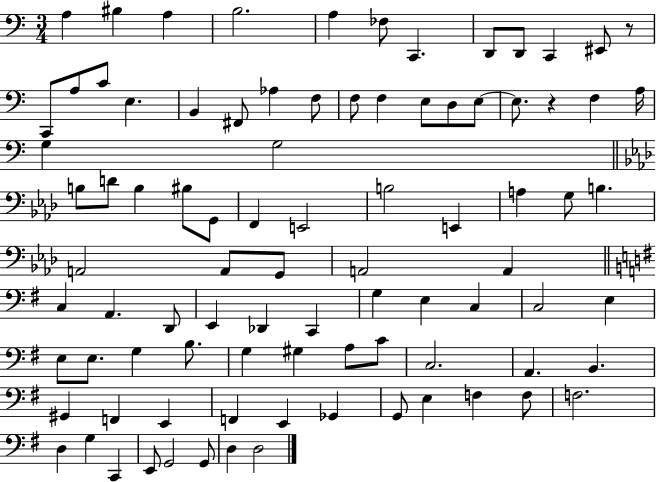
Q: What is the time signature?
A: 3/4